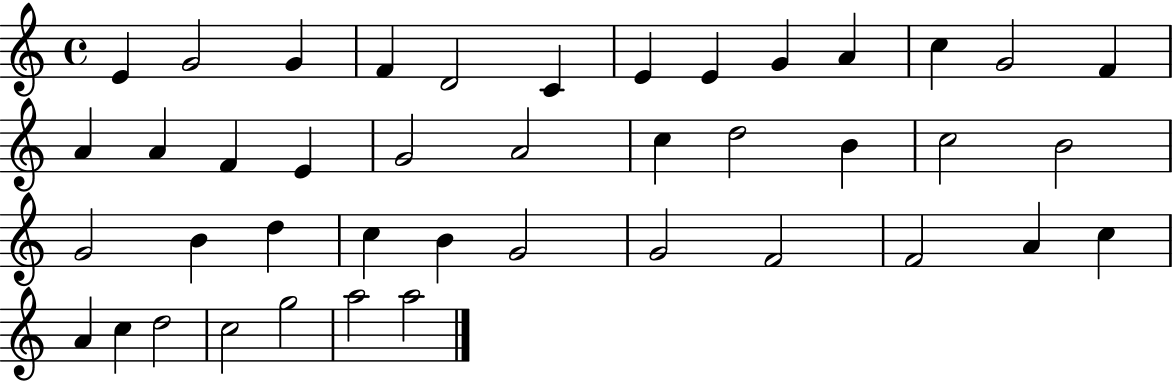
{
  \clef treble
  \time 4/4
  \defaultTimeSignature
  \key c \major
  e'4 g'2 g'4 | f'4 d'2 c'4 | e'4 e'4 g'4 a'4 | c''4 g'2 f'4 | \break a'4 a'4 f'4 e'4 | g'2 a'2 | c''4 d''2 b'4 | c''2 b'2 | \break g'2 b'4 d''4 | c''4 b'4 g'2 | g'2 f'2 | f'2 a'4 c''4 | \break a'4 c''4 d''2 | c''2 g''2 | a''2 a''2 | \bar "|."
}